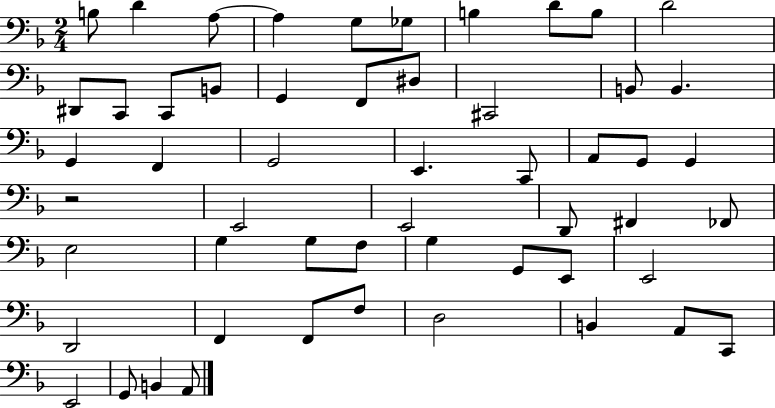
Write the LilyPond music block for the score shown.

{
  \clef bass
  \numericTimeSignature
  \time 2/4
  \key f \major
  b8 d'4 a8~ | a4 g8 ges8 | b4 d'8 b8 | d'2 | \break dis,8 c,8 c,8 b,8 | g,4 f,8 dis8 | cis,2 | b,8 b,4. | \break g,4 f,4 | g,2 | e,4. c,8 | a,8 g,8 g,4 | \break r2 | e,2 | e,2 | d,8 fis,4 fes,8 | \break e2 | g4 g8 f8 | g4 g,8 e,8 | e,2 | \break d,2 | f,4 f,8 f8 | d2 | b,4 a,8 c,8 | \break e,2 | g,8 b,4 a,8 | \bar "|."
}